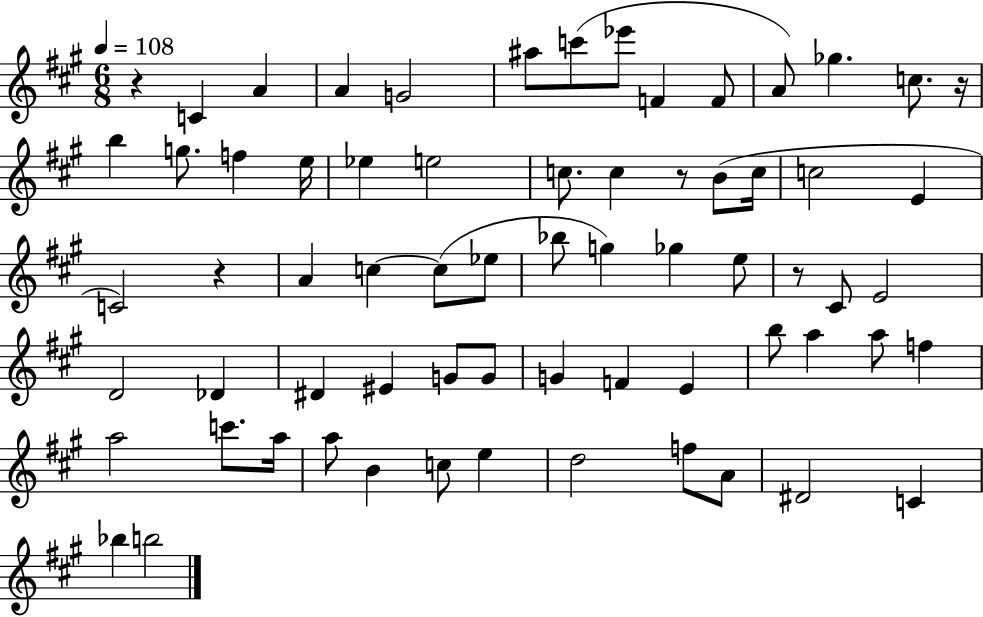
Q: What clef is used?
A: treble